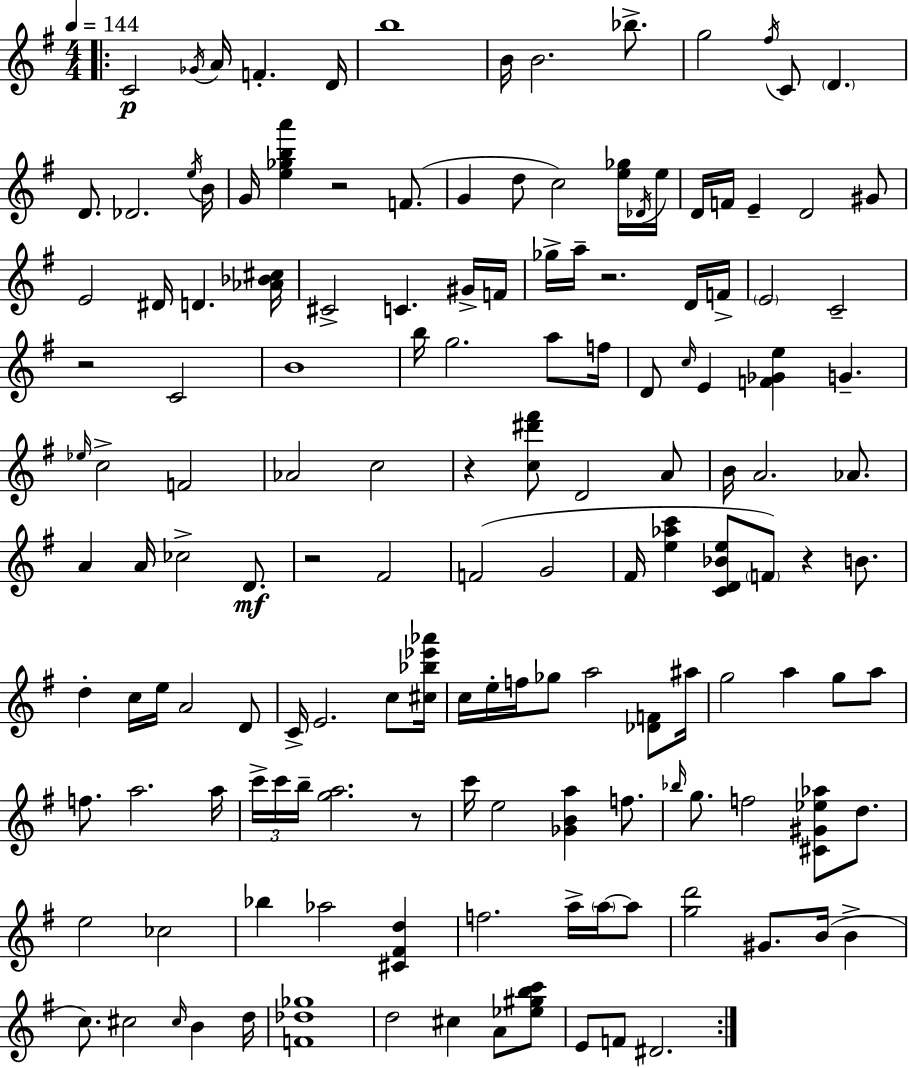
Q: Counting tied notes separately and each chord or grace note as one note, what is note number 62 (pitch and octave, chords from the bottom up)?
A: [C5,D#6,F#6]